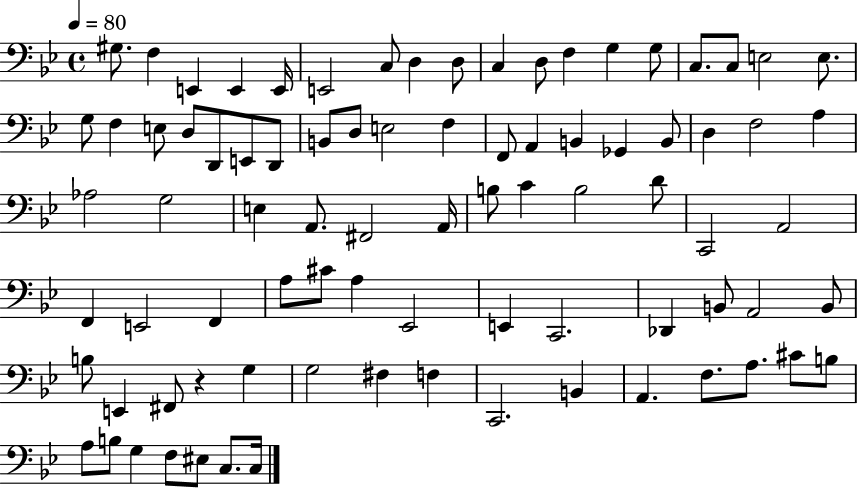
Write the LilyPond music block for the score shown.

{
  \clef bass
  \time 4/4
  \defaultTimeSignature
  \key bes \major
  \tempo 4 = 80
  gis8. f4 e,4 e,4 e,16 | e,2 c8 d4 d8 | c4 d8 f4 g4 g8 | c8. c8 e2 e8. | \break g8 f4 e8 d8 d,8 e,8 d,8 | b,8 d8 e2 f4 | f,8 a,4 b,4 ges,4 b,8 | d4 f2 a4 | \break aes2 g2 | e4 a,8. fis,2 a,16 | b8 c'4 b2 d'8 | c,2 a,2 | \break f,4 e,2 f,4 | a8 cis'8 a4 ees,2 | e,4 c,2. | des,4 b,8 a,2 b,8 | \break b8 e,4 fis,8 r4 g4 | g2 fis4 f4 | c,2. b,4 | a,4. f8. a8. cis'8 b8 | \break a8 b8 g4 f8 eis8 c8. c16 | \bar "|."
}